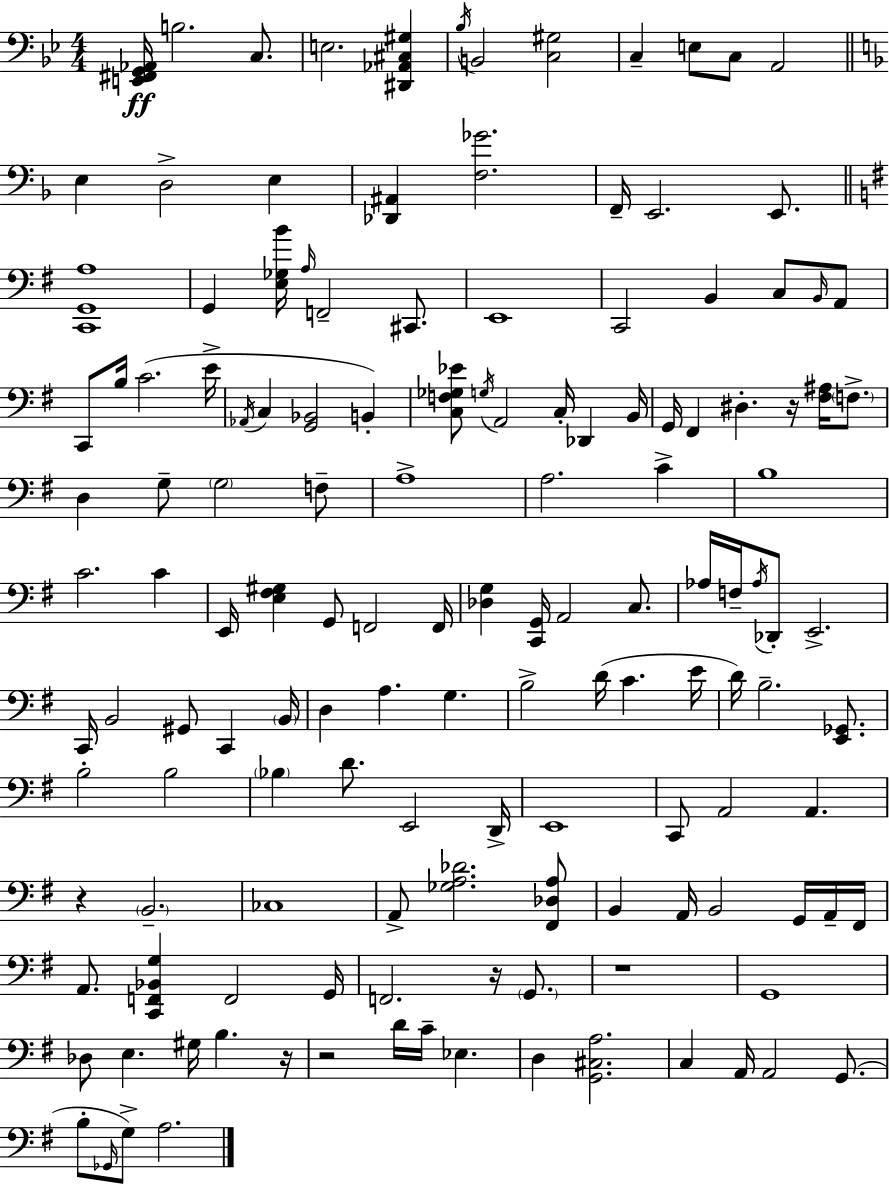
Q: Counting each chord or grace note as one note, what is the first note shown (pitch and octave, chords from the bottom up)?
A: [E2,F#2,G2,Ab2]